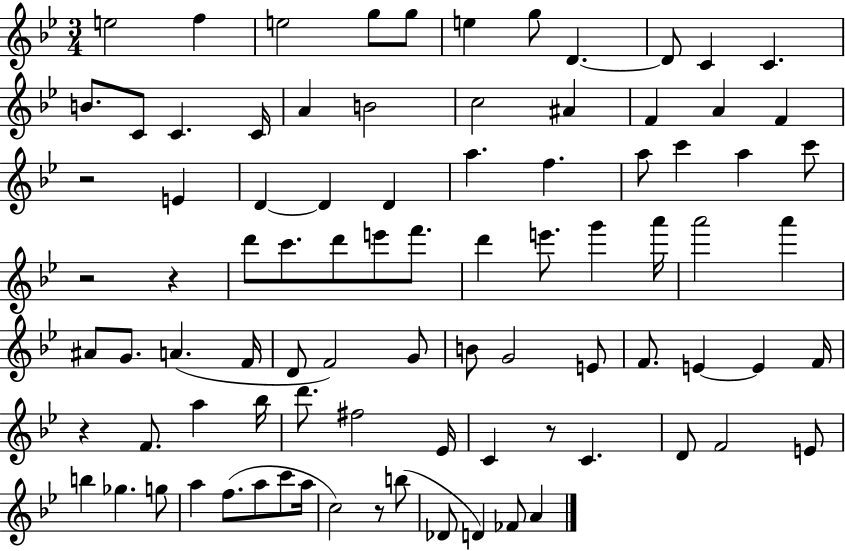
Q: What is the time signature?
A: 3/4